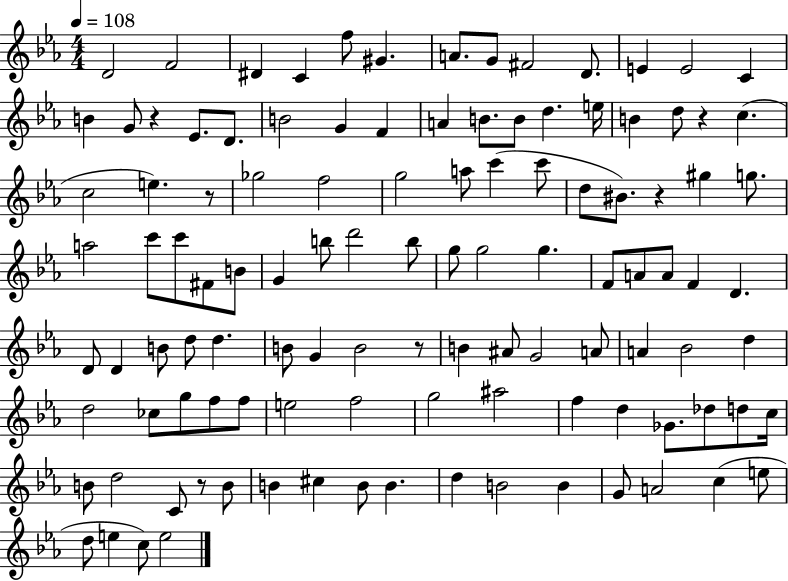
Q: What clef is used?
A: treble